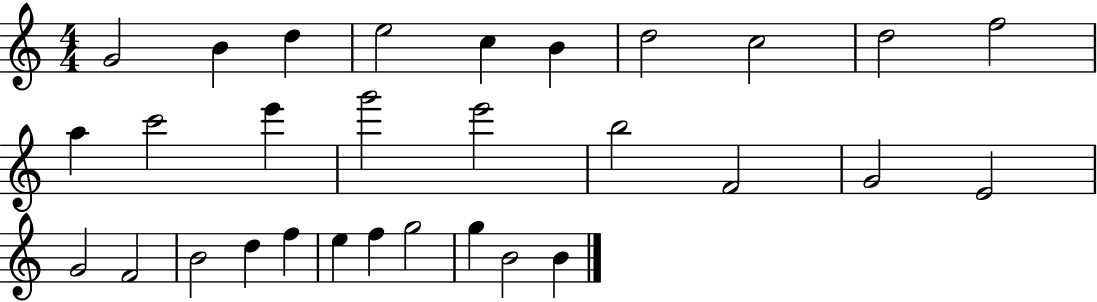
{
  \clef treble
  \numericTimeSignature
  \time 4/4
  \key c \major
  g'2 b'4 d''4 | e''2 c''4 b'4 | d''2 c''2 | d''2 f''2 | \break a''4 c'''2 e'''4 | g'''2 e'''2 | b''2 f'2 | g'2 e'2 | \break g'2 f'2 | b'2 d''4 f''4 | e''4 f''4 g''2 | g''4 b'2 b'4 | \break \bar "|."
}